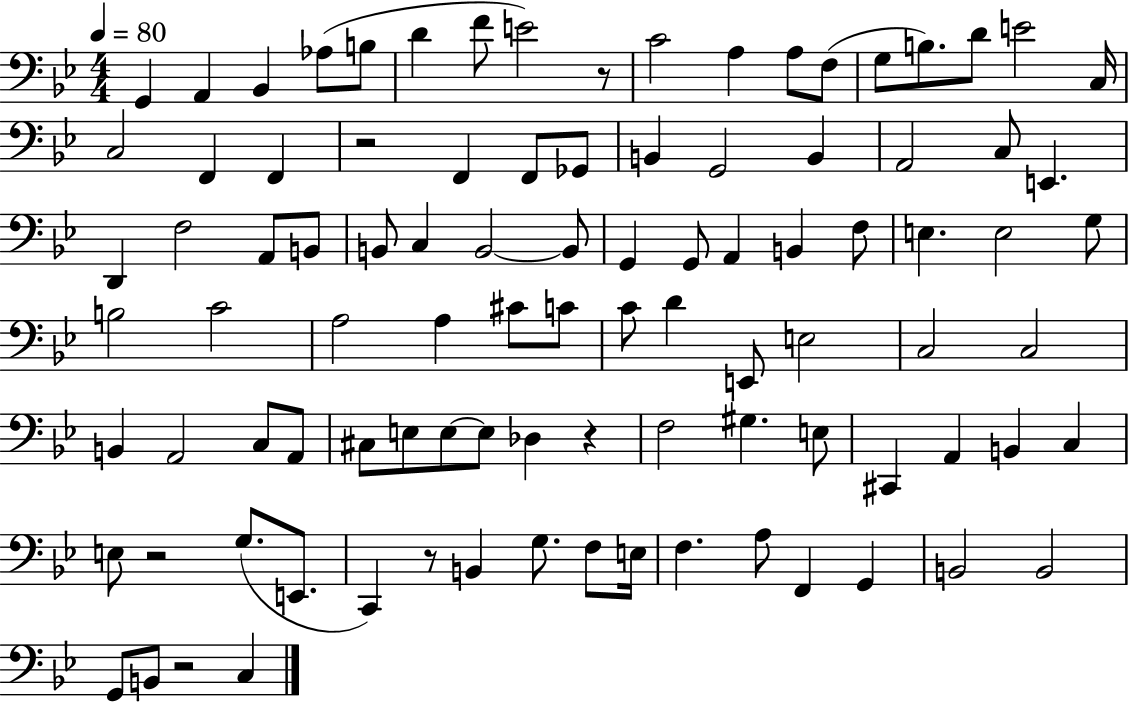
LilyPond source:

{
  \clef bass
  \numericTimeSignature
  \time 4/4
  \key bes \major
  \tempo 4 = 80
  g,4 a,4 bes,4 aes8( b8 | d'4 f'8 e'2) r8 | c'2 a4 a8 f8( | g8 b8.) d'8 e'2 c16 | \break c2 f,4 f,4 | r2 f,4 f,8 ges,8 | b,4 g,2 b,4 | a,2 c8 e,4. | \break d,4 f2 a,8 b,8 | b,8 c4 b,2~ b,8 | g,4 g,8 a,4 b,4 f8 | e4. e2 g8 | \break b2 c'2 | a2 a4 cis'8 c'8 | c'8 d'4 e,8 e2 | c2 c2 | \break b,4 a,2 c8 a,8 | cis8 e8 e8~ e8 des4 r4 | f2 gis4. e8 | cis,4 a,4 b,4 c4 | \break e8 r2 g8.( e,8. | c,4) r8 b,4 g8. f8 e16 | f4. a8 f,4 g,4 | b,2 b,2 | \break g,8 b,8 r2 c4 | \bar "|."
}